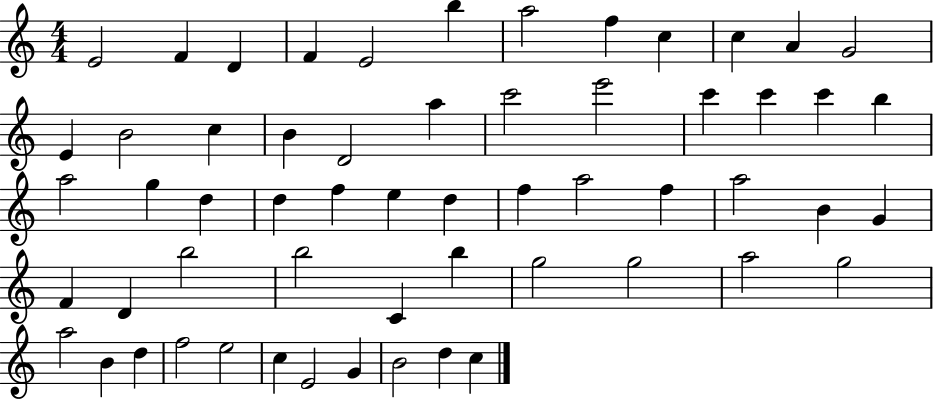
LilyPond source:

{
  \clef treble
  \numericTimeSignature
  \time 4/4
  \key c \major
  e'2 f'4 d'4 | f'4 e'2 b''4 | a''2 f''4 c''4 | c''4 a'4 g'2 | \break e'4 b'2 c''4 | b'4 d'2 a''4 | c'''2 e'''2 | c'''4 c'''4 c'''4 b''4 | \break a''2 g''4 d''4 | d''4 f''4 e''4 d''4 | f''4 a''2 f''4 | a''2 b'4 g'4 | \break f'4 d'4 b''2 | b''2 c'4 b''4 | g''2 g''2 | a''2 g''2 | \break a''2 b'4 d''4 | f''2 e''2 | c''4 e'2 g'4 | b'2 d''4 c''4 | \break \bar "|."
}